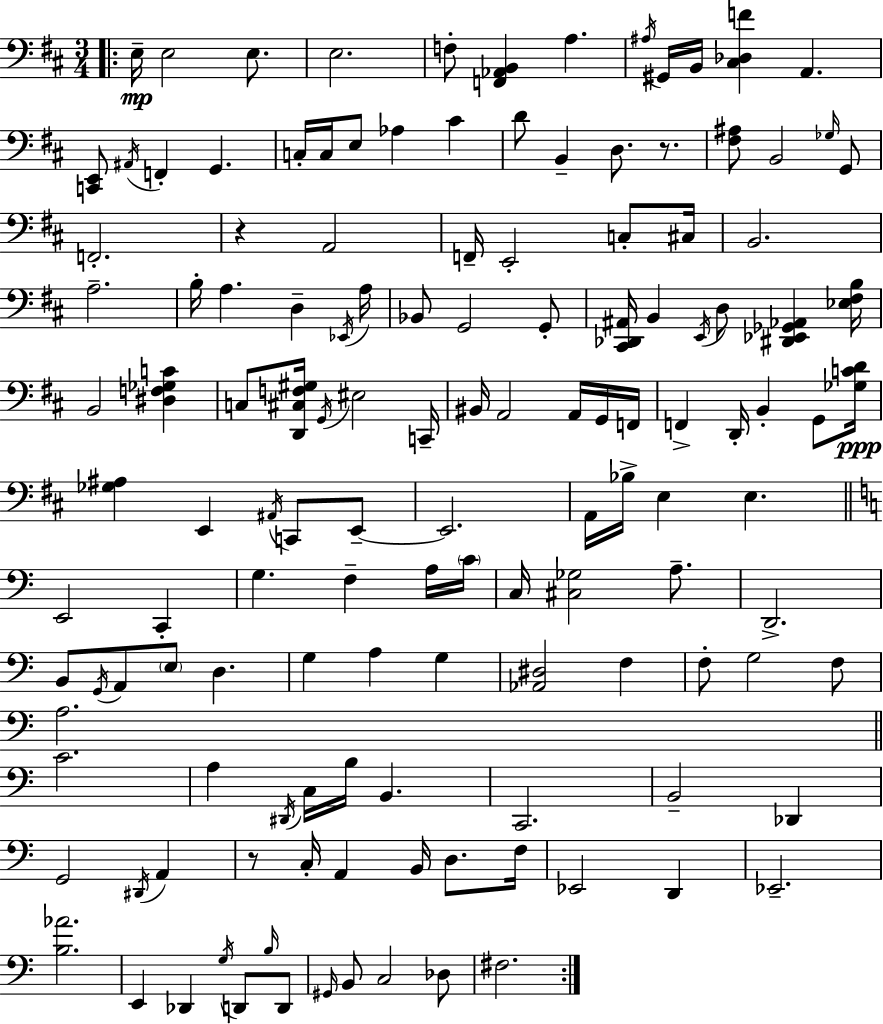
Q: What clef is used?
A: bass